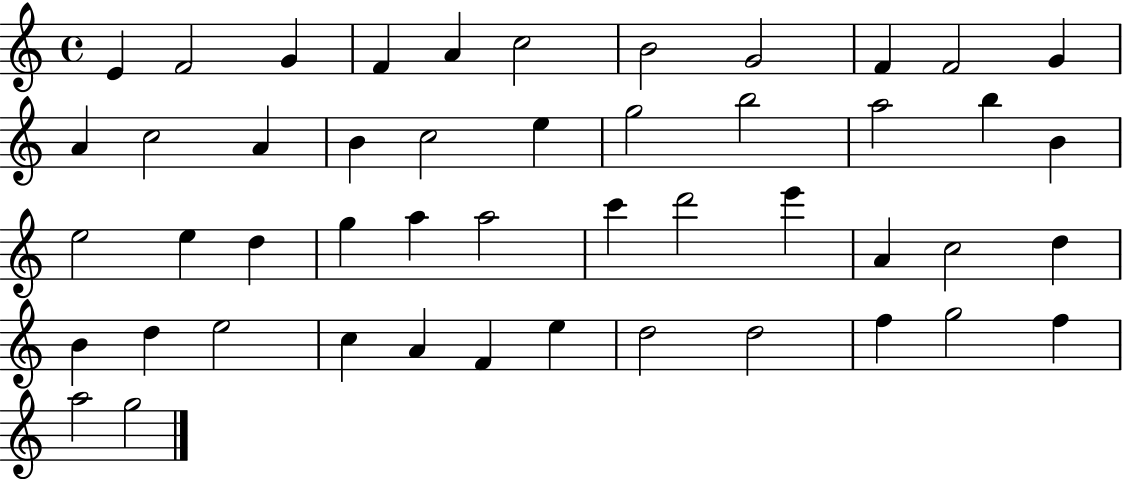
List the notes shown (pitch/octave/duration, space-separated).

E4/q F4/h G4/q F4/q A4/q C5/h B4/h G4/h F4/q F4/h G4/q A4/q C5/h A4/q B4/q C5/h E5/q G5/h B5/h A5/h B5/q B4/q E5/h E5/q D5/q G5/q A5/q A5/h C6/q D6/h E6/q A4/q C5/h D5/q B4/q D5/q E5/h C5/q A4/q F4/q E5/q D5/h D5/h F5/q G5/h F5/q A5/h G5/h